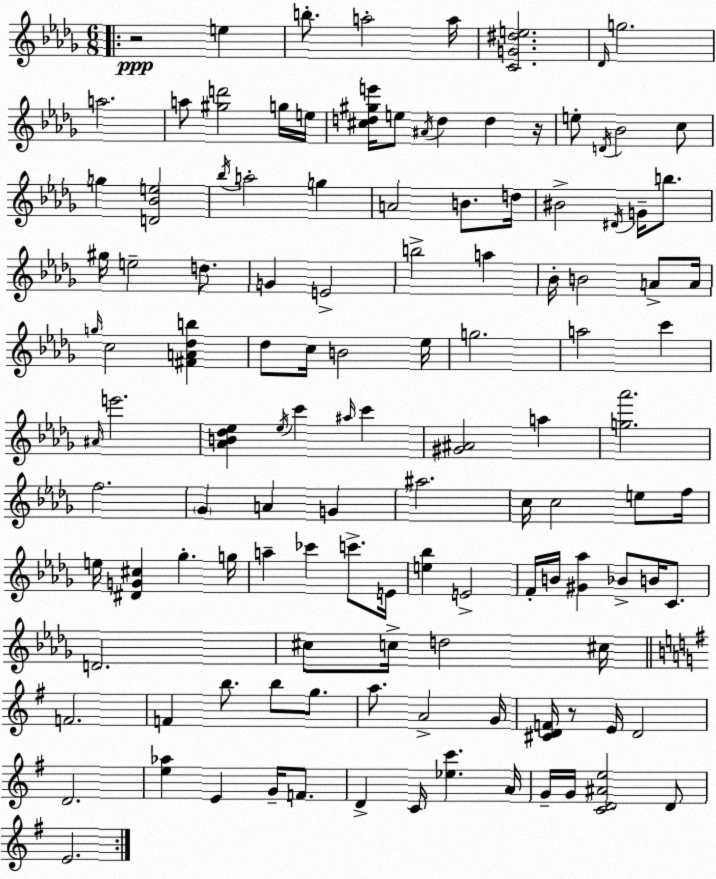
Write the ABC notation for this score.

X:1
T:
M:6/8
L:1/8
K:Bbm
|: !ppp!z4 =e2 | .=b3/2 .=a4 =a/2 | [C=G^d=e]6 | {D/2} =g6 |
=a6 | =a [^g=d']4 =g/2 =e/2 | [^c=d^g=e']/2 =e {/^A/2} =d2 =d2 z/2 | .=e {/=D/2} B4 c |
=g2 [=DB=e]4 | {/b/2} .=a4 =g2 | =A4 =B3/2 =d/2 | !accent!^B4 {/^D/2} !tenuto!=G/2 =b3/2 |
^g/2 !tenuto!=e4 =d3/2 | =G2 !accent!=E4 | !accent!=b4 =a2 | .B/2 =B4 !accent!=A =A/2 |
{=g/2} c4 [^F=Ad=b]2 | d c/2 =B4 e/2 | =g6 | =a4 c'2 |
{^A/2} =e'6 | [A=Bde]2 {/e/2} c'2 {^a/2} c'2 | [^G^A]4 =a2 | [=ga']6 |
f6 | G2 =A2 =G2 | ^a6 | c/2 c4 =e f/2 |
=e/2 [^D=G^c]2 ._g3 =g/2 | !tenuto!=a2 _c'2 !accent!=c'3/2 =E/2 | [=eb]2 !accent!=E4 | .F/2 =B/2 [^Ga]2 !accent!_B =B/2 C3/2 |
=D6 | ^c !accent!=c/2 =d4 ^c/2 ||
K:G
=F6 | =F2 b3/2 b g3/2 | a3/2 !accent!A4 G/2 | [^CD=F]/2 z E/2 D4 |
D6 | [e_a]2 E2 !tenuto!G/2 =F3/2 | !accent!D2 C/2 [_ec']3 A/2 | !tenuto!G/2 G/2 [CD^Ae]4 D |
E6 :|